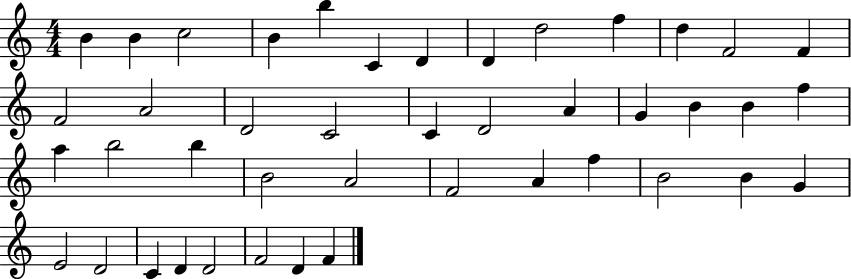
{
  \clef treble
  \numericTimeSignature
  \time 4/4
  \key c \major
  b'4 b'4 c''2 | b'4 b''4 c'4 d'4 | d'4 d''2 f''4 | d''4 f'2 f'4 | \break f'2 a'2 | d'2 c'2 | c'4 d'2 a'4 | g'4 b'4 b'4 f''4 | \break a''4 b''2 b''4 | b'2 a'2 | f'2 a'4 f''4 | b'2 b'4 g'4 | \break e'2 d'2 | c'4 d'4 d'2 | f'2 d'4 f'4 | \bar "|."
}